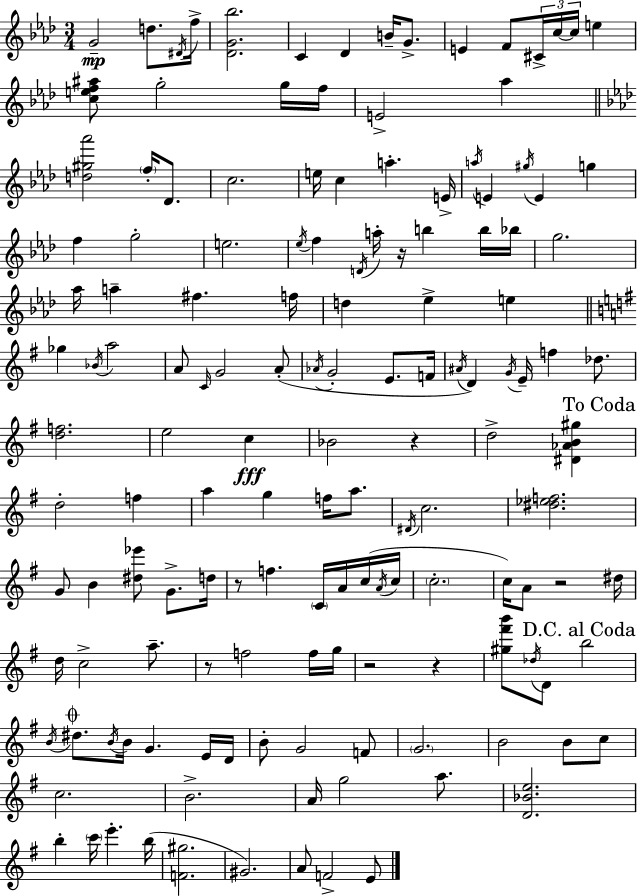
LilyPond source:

{
  \clef treble
  \numericTimeSignature
  \time 3/4
  \key f \minor
  g'2--\mp d''8. \acciaccatura { dis'16 } f''16-> | <des' g' bes''>2. | c'4 des'4 b'16-- g'8.-> | e'4 f'8 \tuplet 3/2 { cis'16-> c''16~ c''16 } e''4 | \break <c'' e'' f'' ais''>8 g''2-. g''16 f''16 | e'2-> aes''4 | \bar "||" \break \key aes \major <d'' gis'' aes'''>2 \parenthesize f''16-. des'8. | c''2. | e''16 c''4 a''4.-. e'16-> | \acciaccatura { a''16 } e'4 \acciaccatura { gis''16 } e'4 g''4 | \break f''4 g''2-. | e''2. | \acciaccatura { ees''16 } f''4 \acciaccatura { d'16 } a''16-. r16 b''4 b''16 bes''16 | g''2. | \break aes''16 a''4-- fis''4. f''16 | d''4 ees''4-> e''4 | \bar "||" \break \key e \minor ges''4 \acciaccatura { bes'16 } a''2 | a'8 \grace { c'16 } g'2 a'8-.( | \acciaccatura { aes'16 } g'2-. e'8. f'16 | \acciaccatura { ais'16 }) d'4 \acciaccatura { g'16 } e'16-- f''4 des''8. | \break <d'' f''>2. | e''2 c''4\fff | bes'2 r4 | d''2-> <dis' aes' b' gis''>4 | \break \once \override Score.RehearsalMark.break-visibility = #begin-of-line-invisible \once \override Score.RehearsalMark.self-alignment-X = #RIGHT \mark "To Coda" d''2-. f''4 | a''4 g''4 f''16 a''8. | \acciaccatura { dis'16 } c''2. | <dis'' ees'' f''>2. | \break g'8 b'4 <dis'' ees'''>8 g'8.-> d''16 | r8 f''4. \parenthesize c'16 a'16 c''16( \acciaccatura { a'16 } c''16 | \parenthesize c''2.-. | c''16) a'8 r2 dis''16 | \break d''16 c''2-> a''8.-- | r8 f''2 f''16 g''16 | r2 r4 | <gis'' fis''' b'''>8 \acciaccatura { des''16 } d'8 b''2 | \break \once \override Score.RehearsalMark.break-visibility = #begin-of-line-invisible \once \override Score.RehearsalMark.self-alignment-X = #RIGHT \mark "D.C. al Coda" \acciaccatura { b'16 } <>^\markup { \musicglyph "scripts.coda" } dis''8. \acciaccatura { b'16 } b'16 g'4. e'16 d'16 | b'8-. g'2 f'8 | \parenthesize g'2. | b'2 b'8 c''8 | \break c''2. | b'2.-> | a'16 g''2 a''8. | <d' bes' e''>2. | \break b''4-. \parenthesize c'''16 e'''4.-. b''16( | <f' gis''>2. | gis'2.) | a'8 f'2-> e'8 | \break \bar "|."
}